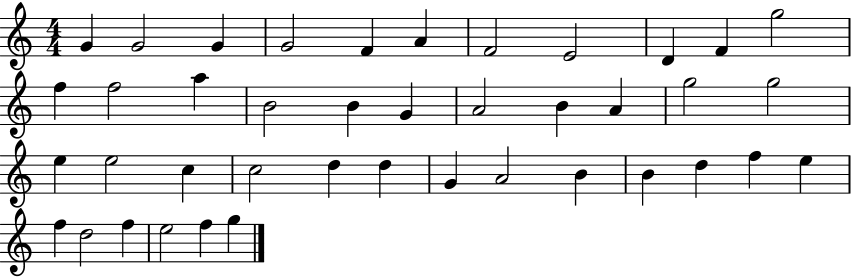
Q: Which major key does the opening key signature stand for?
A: C major